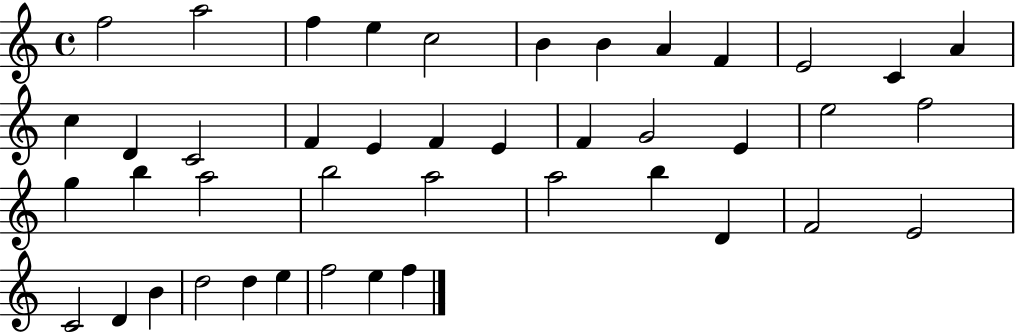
F5/h A5/h F5/q E5/q C5/h B4/q B4/q A4/q F4/q E4/h C4/q A4/q C5/q D4/q C4/h F4/q E4/q F4/q E4/q F4/q G4/h E4/q E5/h F5/h G5/q B5/q A5/h B5/h A5/h A5/h B5/q D4/q F4/h E4/h C4/h D4/q B4/q D5/h D5/q E5/q F5/h E5/q F5/q